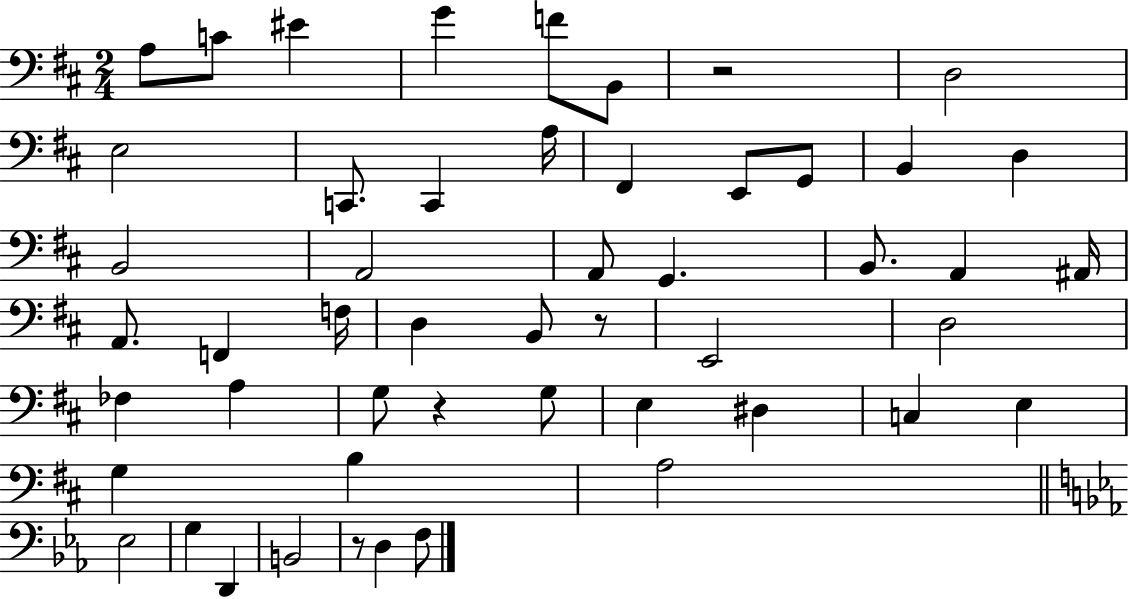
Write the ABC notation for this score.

X:1
T:
M:2/4
L:1/8
K:D clef=bass
A, =C ^E2 | G2 =F B,, | z4 | D,4 |
E,4 | =C,,3/2 =C,,2 A,/2 | F,,2 E,, G,, | B,,2 D,2 |
B,,4 | A,,4 | A,, G,,3 | B,,3/2 A,,2 ^A,,/2 |
A,,3/2 =F,,2 =F,/2 | D,2 B,, z | E,,4 | D,4 |
_F,2 A,2 | G, z2 G, | E,2 ^D,2 | =C,2 E,2 |
G,2 B,2 | A,4 ||
K:Eb clef=bass
E,4 | G,2 D,,2 | =B,,4 | z D,2 F, |]